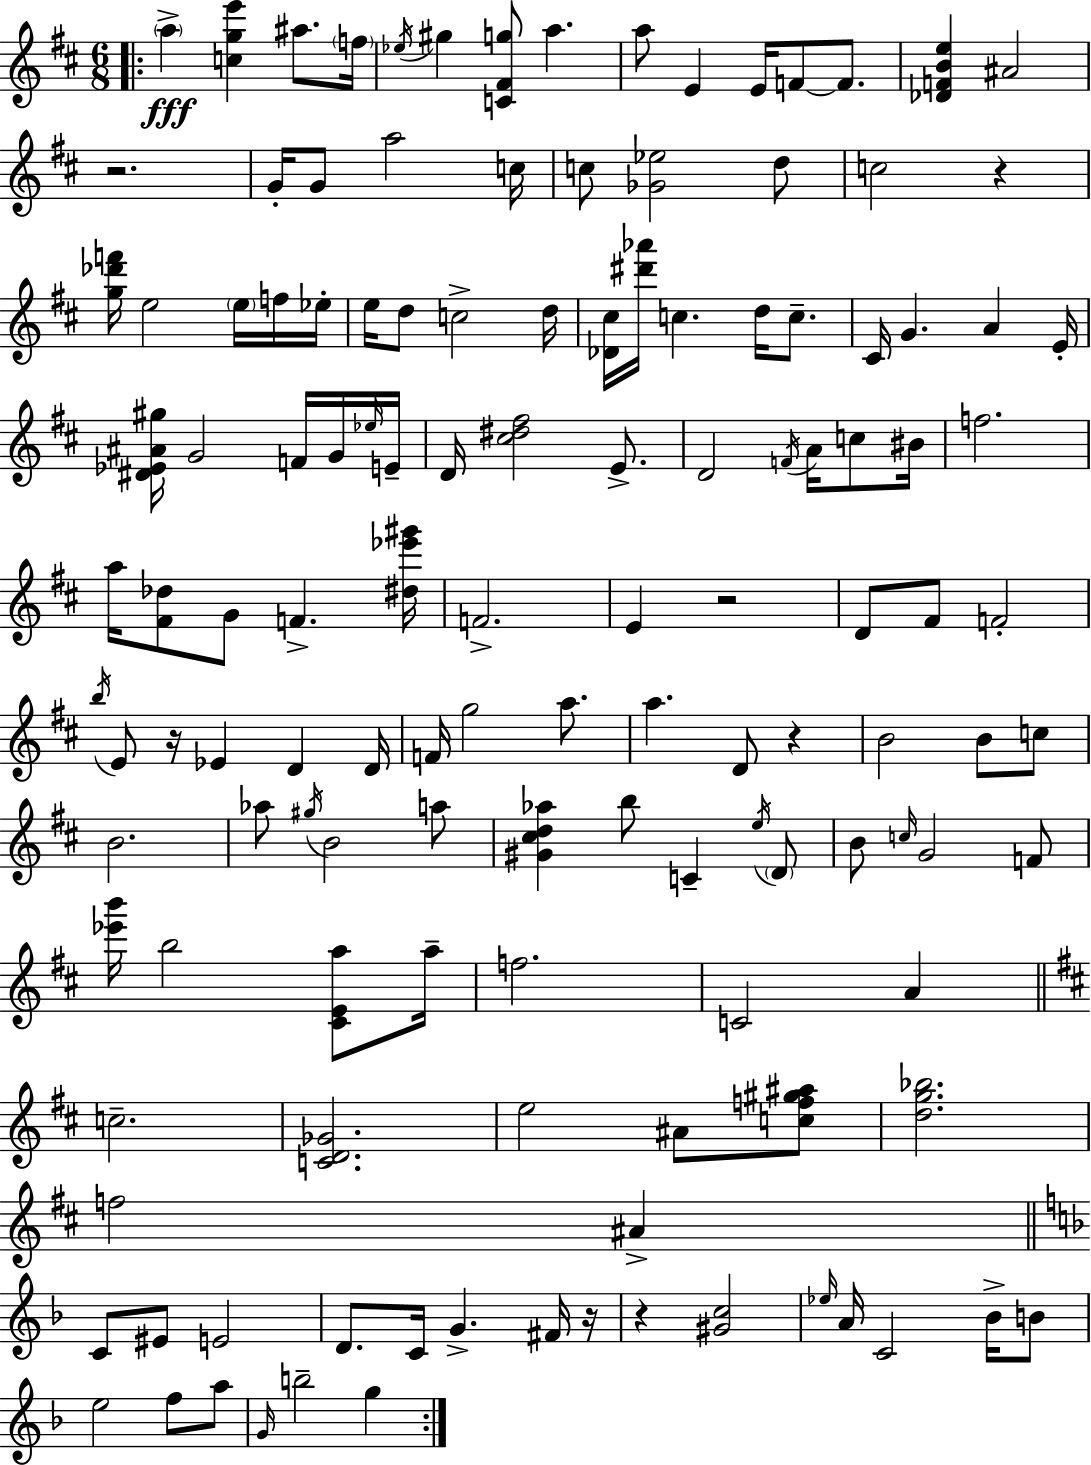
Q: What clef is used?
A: treble